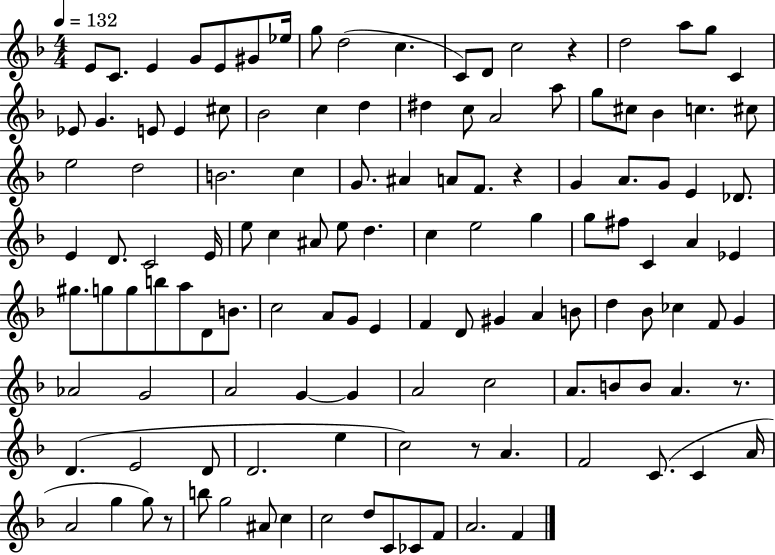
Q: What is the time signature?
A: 4/4